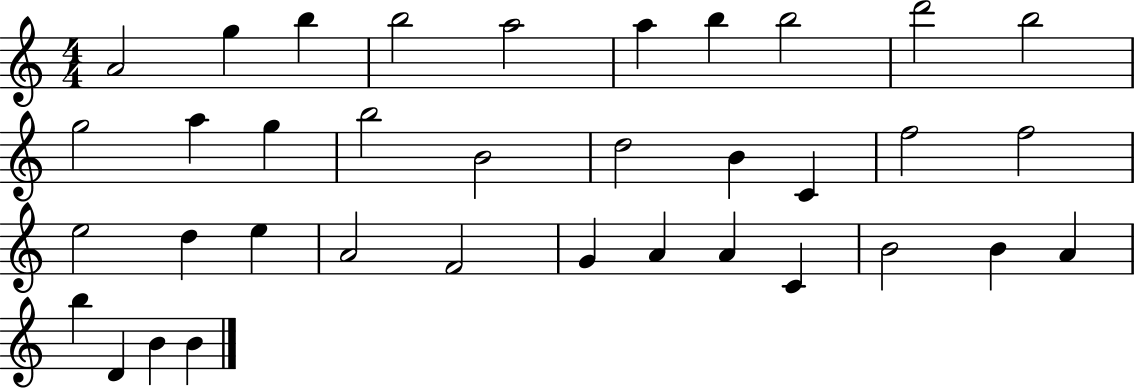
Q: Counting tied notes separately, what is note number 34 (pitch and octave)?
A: D4